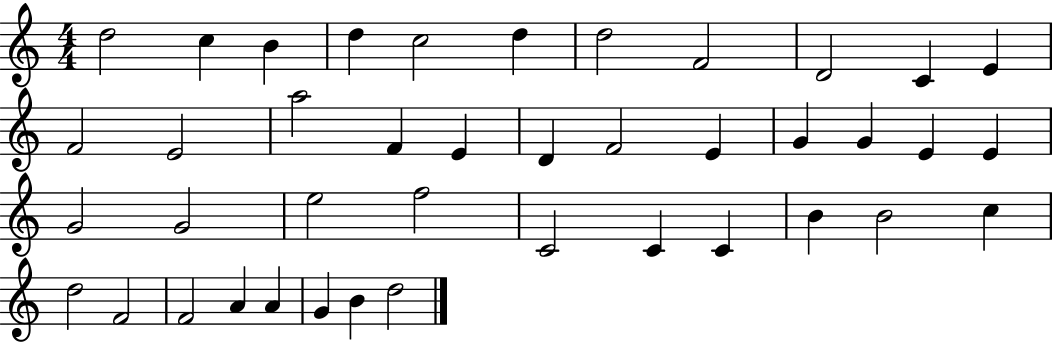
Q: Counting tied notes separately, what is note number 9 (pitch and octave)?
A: D4